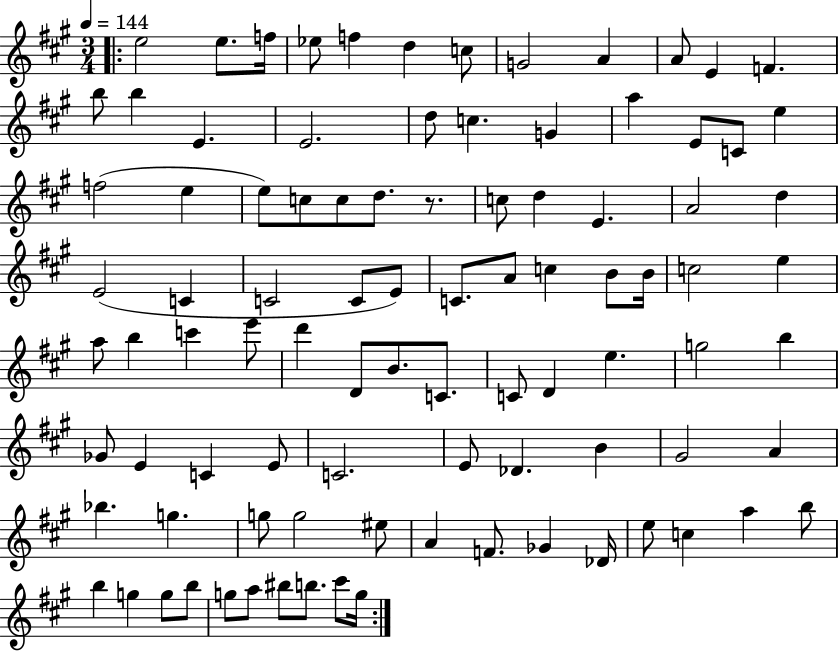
X:1
T:
M:3/4
L:1/8
Q:1/4=144
K:A
|: e4 e3/2 =f/2 | _e =f2 d2 =c | =G4 A2 | A E2 =F3 |
b b2 E3 | E6 | d =c3 =G2 | a2 E =C e2 |
(=f4 e2 | e) =c =c d3/2 z3/2 | =c d2 E3 | A4 d2 |
(E4 =C2 | =C4 =C E) | =C3/2 A =c2 B B/2 | =c4 e2 |
a b2 =c'2 e' | d'2 D B3/2 =C3/2 | =C D2 e3 | =g4 b2 |
_G E2 =C2 E | =C6 | E _D3 B2 | G4 A2 |
_b3 =g3 | =g =g4 ^e | A2 =F3/2 _G2 _D/2 | e =c2 a2 b |
b2 =g2 =g b | =g a ^b =b3/2 c' =g/2 :|